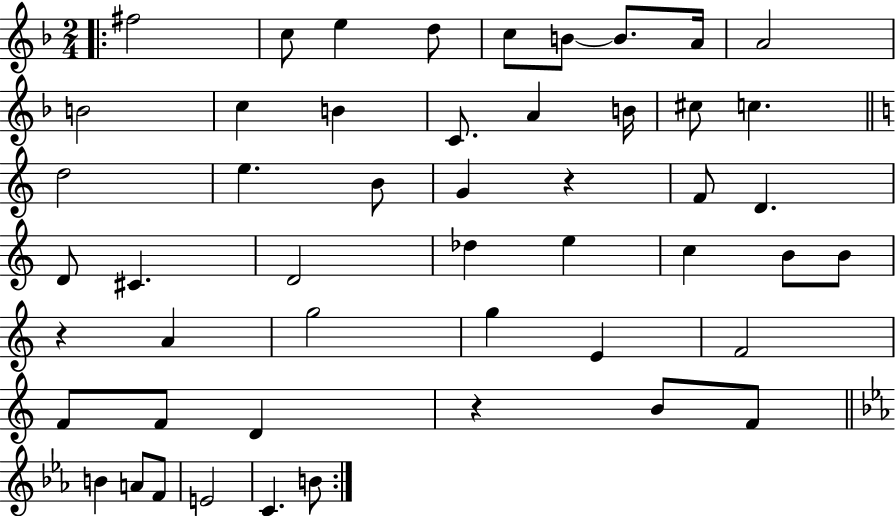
X:1
T:
M:2/4
L:1/8
K:F
|: ^f4 | c e2 d | c =B- =B3/2 A/2 | A4 |
=B4 | c2 =B2 | C3/2 A2 =B/2 | ^c =c3 ||
K:C
d4 | e3 B | G2 z2 | F D3 |
D ^C3 | D4 | _d2 e2 | c2 B B |
z2 A2 | g4 | g2 E2 | F4 |
F F D2 | z2 B F ||
K:Eb
=B2 =A F | =E4 | C3 =B :|